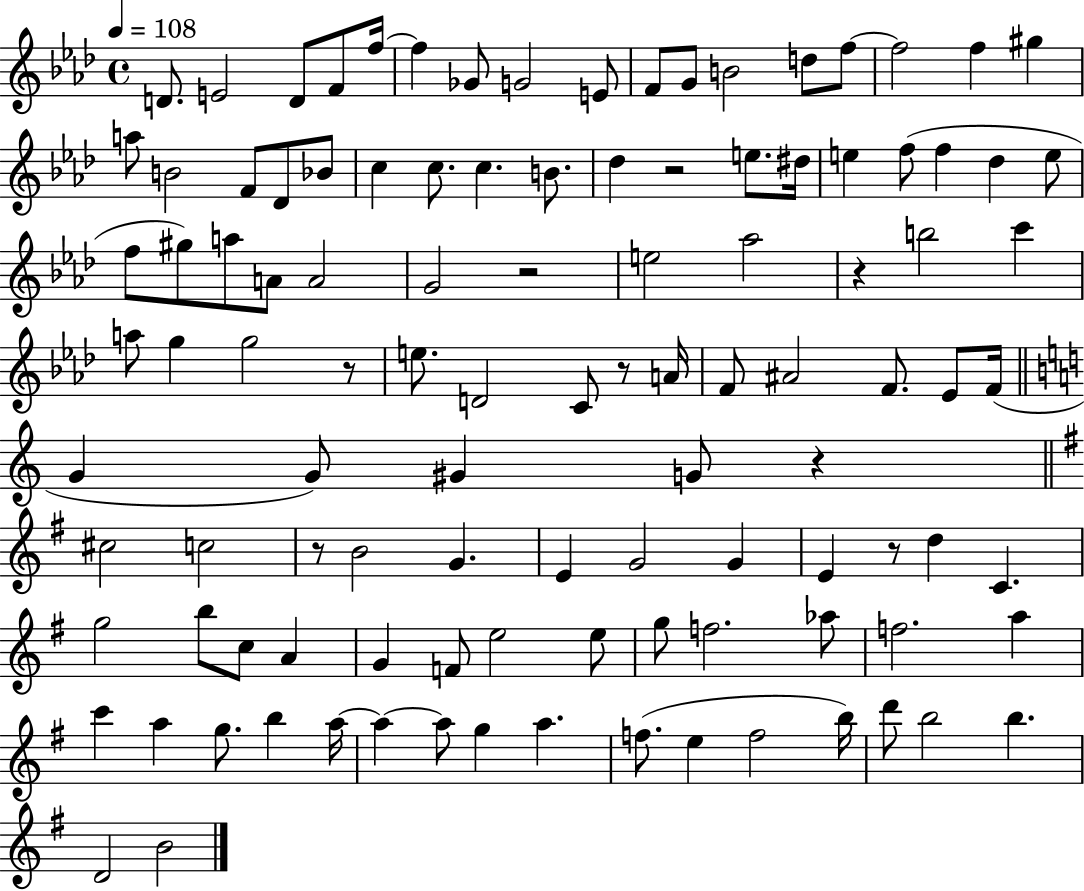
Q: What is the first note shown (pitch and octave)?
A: D4